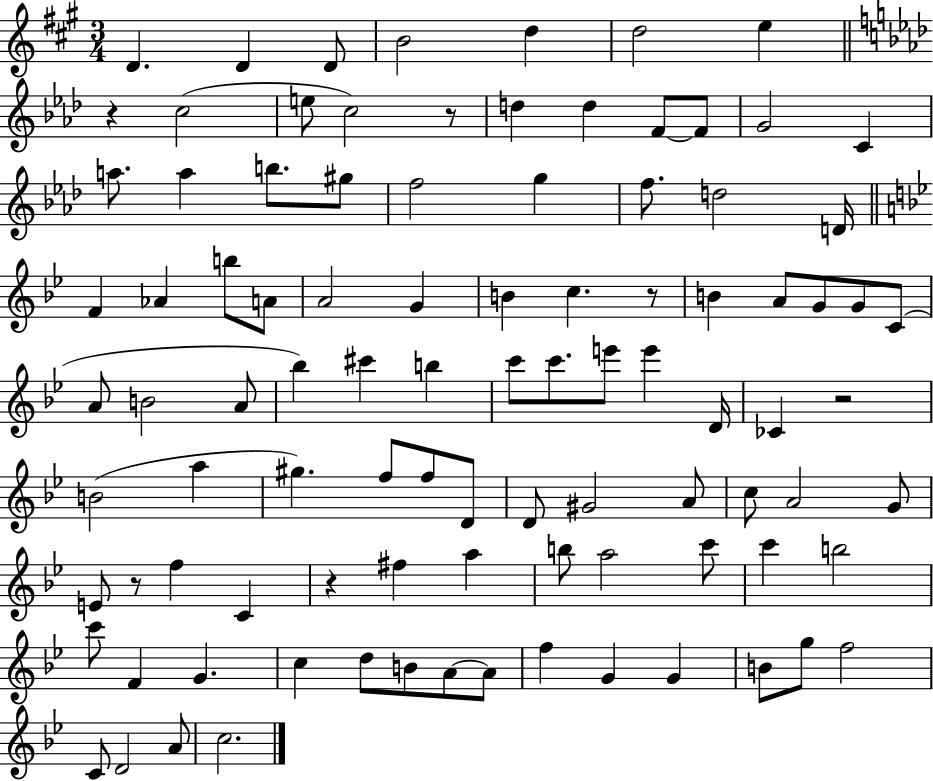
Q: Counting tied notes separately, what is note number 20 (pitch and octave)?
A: G#5